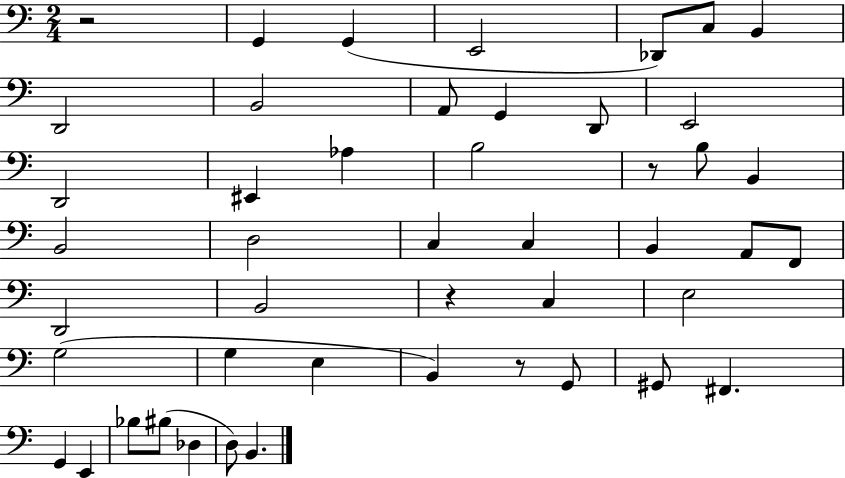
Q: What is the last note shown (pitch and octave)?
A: B2